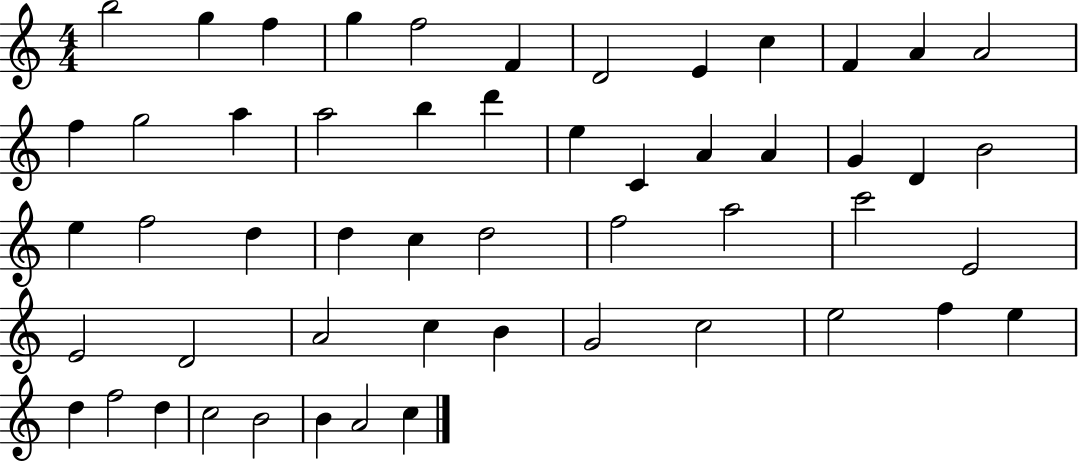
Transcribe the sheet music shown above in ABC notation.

X:1
T:
M:4/4
L:1/8
K:C
b4 g2 f2 | g2 f4 F2 | D4 E2 c2 | F2 A2 A4 |
f2 g4 a2 | a4 b2 d'2 | e2 C2 A2 A2 | G2 D2 B4 |
e2 f4 d2 | d2 c2 d4 | f4 a4 | c'4 E4 |
E4 D4 | A4 c2 B2 | G4 c4 | e4 f2 e2 |
d2 f4 d2 | c4 B4 | B2 A4 c2 |]